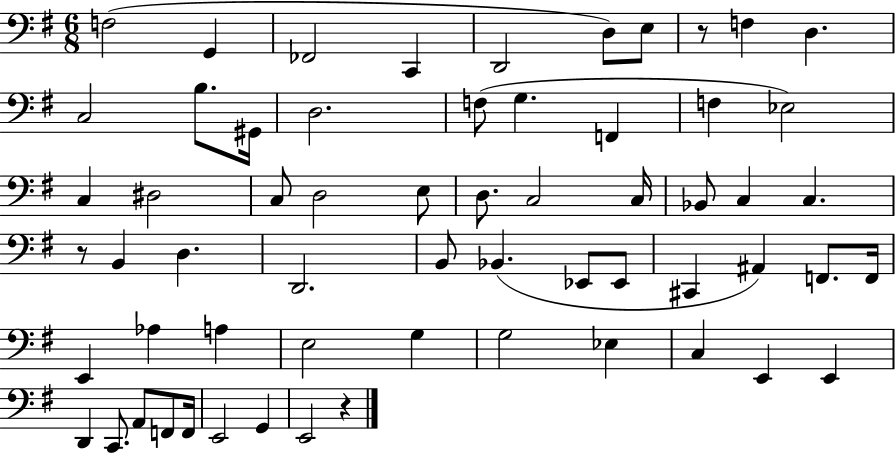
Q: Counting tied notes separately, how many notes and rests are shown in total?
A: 61